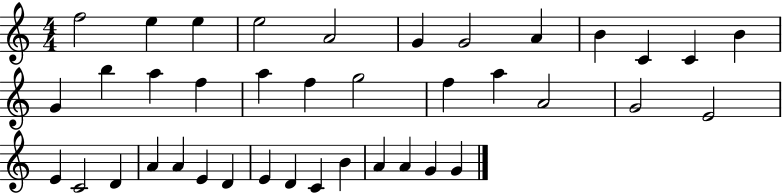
X:1
T:
M:4/4
L:1/8
K:C
f4 e2 e2 | e4 A4 | G2 G4 A2 | B2 C2 C2 B2 |
G2 b2 a2 f2 | a2 f2 g4 | f2 a2 A4 | G4 E4 |
E2 C4 D2 | A2 A2 E2 D2 | E2 D2 C2 B2 | A2 A2 G2 G2 |]